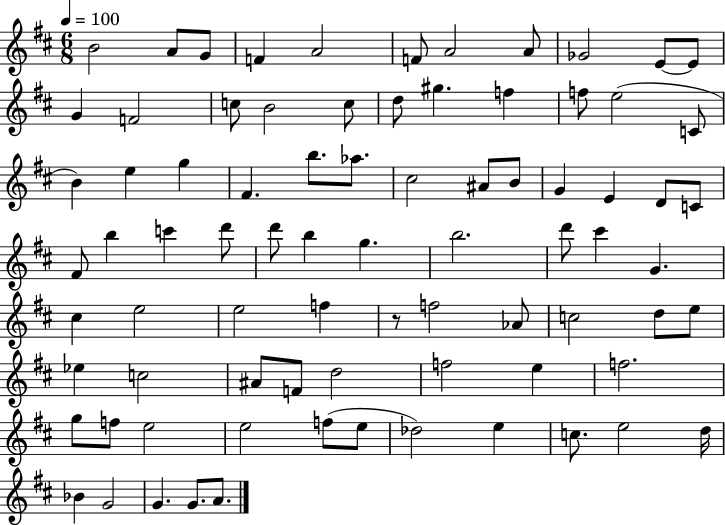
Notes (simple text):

B4/h A4/e G4/e F4/q A4/h F4/e A4/h A4/e Gb4/h E4/e E4/e G4/q F4/h C5/e B4/h C5/e D5/e G#5/q. F5/q F5/e E5/h C4/e B4/q E5/q G5/q F#4/q. B5/e. Ab5/e. C#5/h A#4/e B4/e G4/q E4/q D4/e C4/e F#4/e B5/q C6/q D6/e D6/e B5/q G5/q. B5/h. D6/e C#6/q G4/q. C#5/q E5/h E5/h F5/q R/e F5/h Ab4/e C5/h D5/e E5/e Eb5/q C5/h A#4/e F4/e D5/h F5/h E5/q F5/h. G5/e F5/e E5/h E5/h F5/e E5/e Db5/h E5/q C5/e. E5/h D5/s Bb4/q G4/h G4/q. G4/e. A4/e.